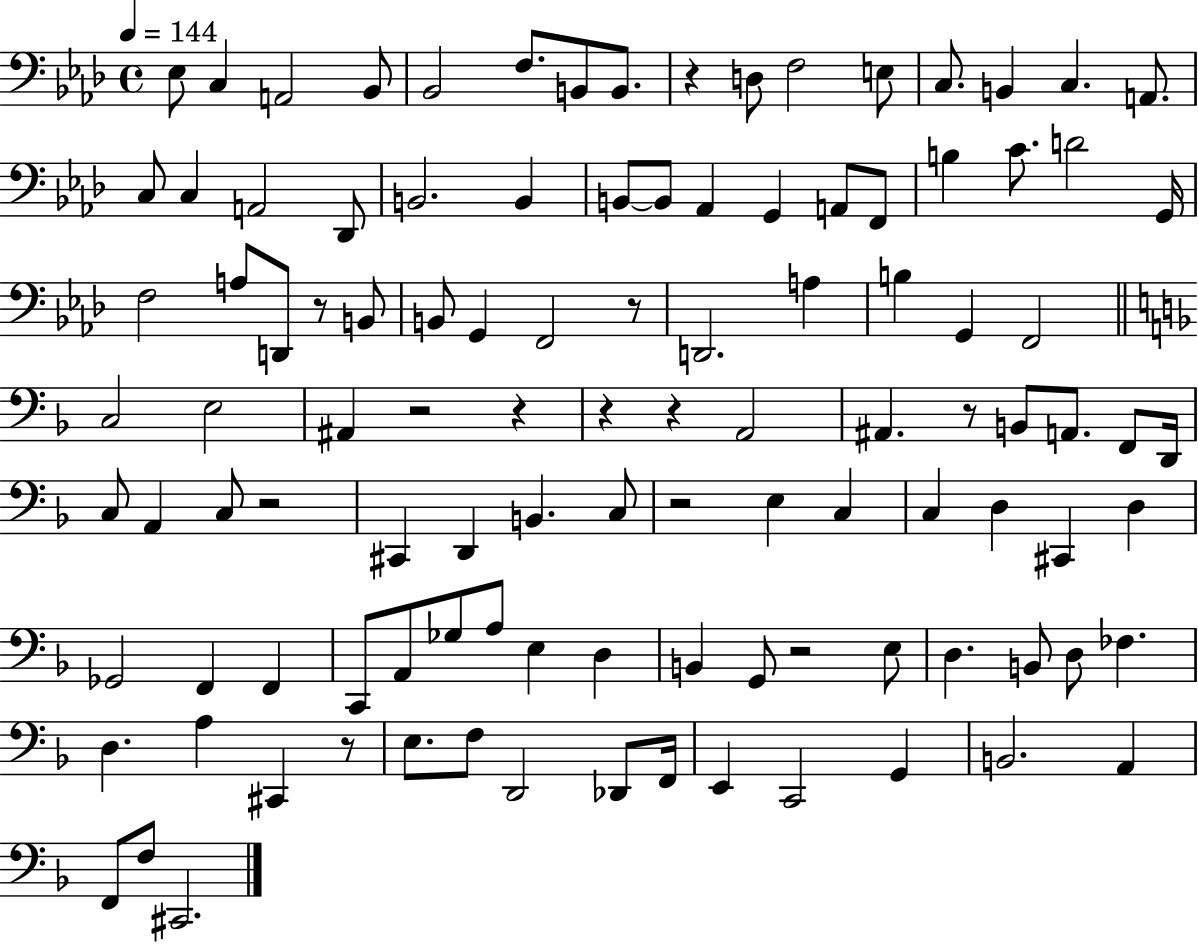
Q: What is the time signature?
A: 4/4